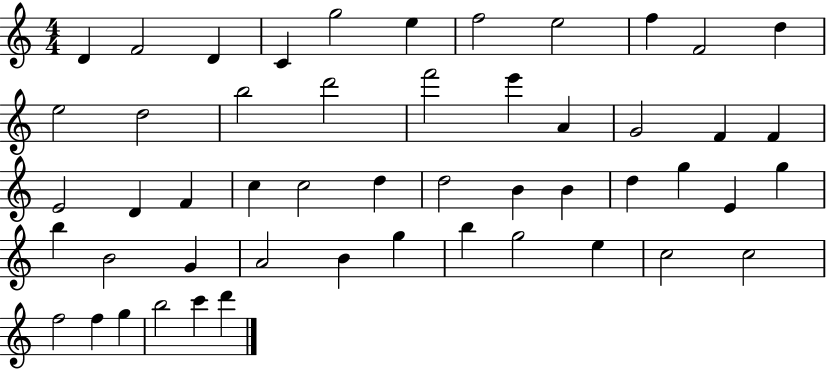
D4/q F4/h D4/q C4/q G5/h E5/q F5/h E5/h F5/q F4/h D5/q E5/h D5/h B5/h D6/h F6/h E6/q A4/q G4/h F4/q F4/q E4/h D4/q F4/q C5/q C5/h D5/q D5/h B4/q B4/q D5/q G5/q E4/q G5/q B5/q B4/h G4/q A4/h B4/q G5/q B5/q G5/h E5/q C5/h C5/h F5/h F5/q G5/q B5/h C6/q D6/q